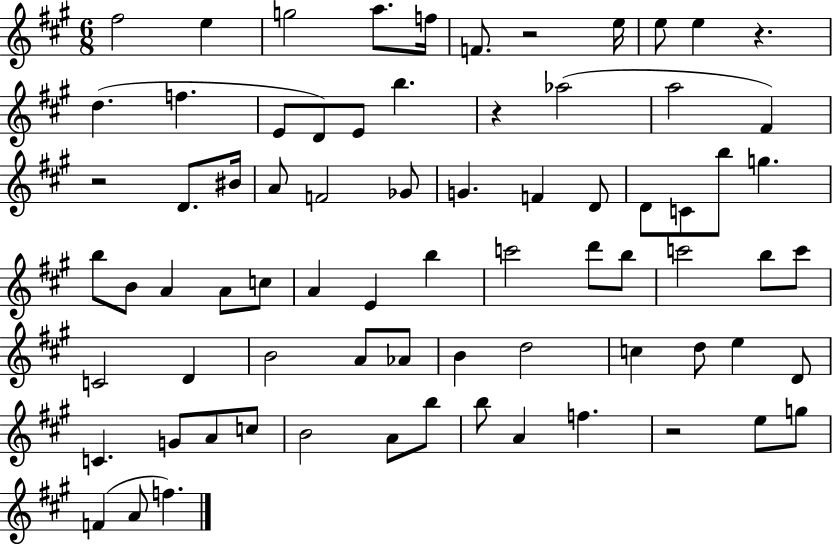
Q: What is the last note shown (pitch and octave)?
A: F5